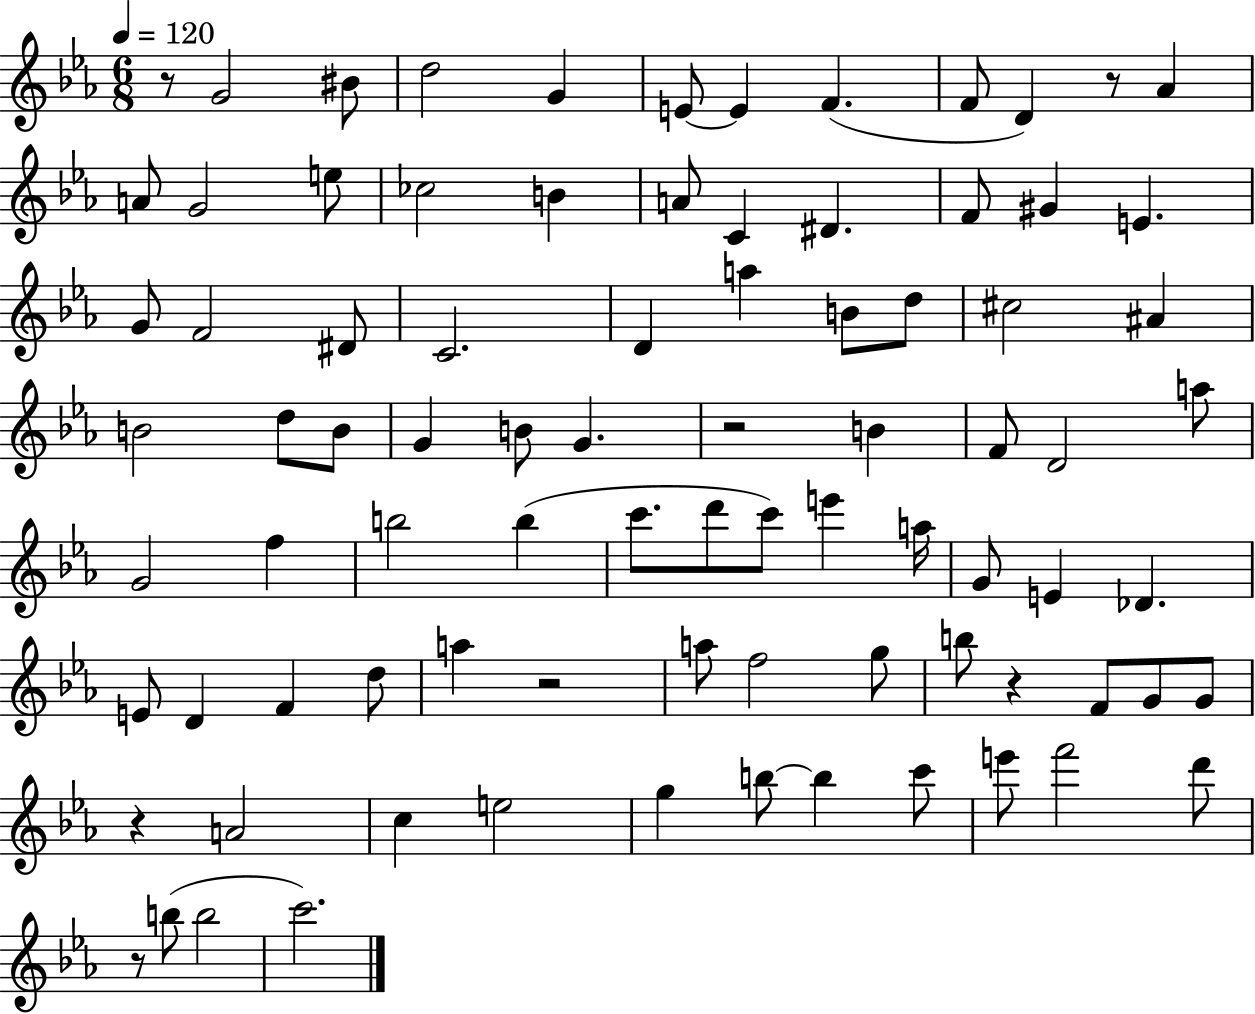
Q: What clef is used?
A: treble